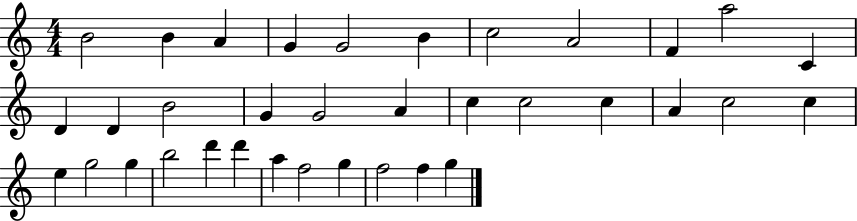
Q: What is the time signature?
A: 4/4